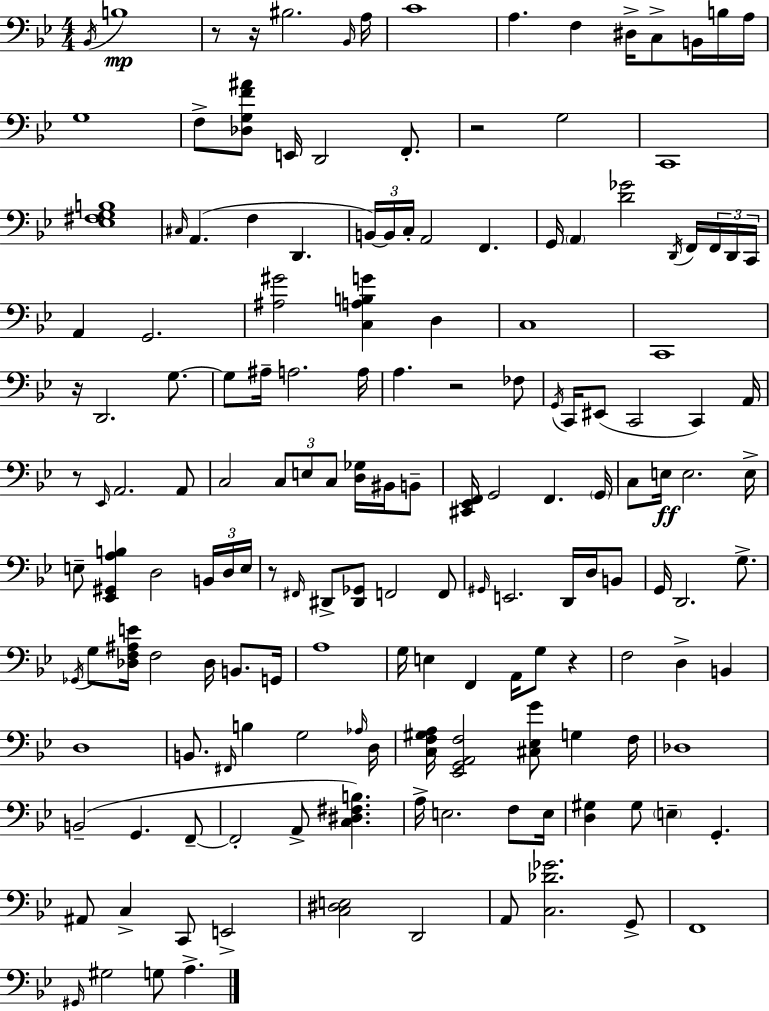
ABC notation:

X:1
T:
M:4/4
L:1/8
K:Gm clef=bass
{/B,,/2} !mp!=B,8 | z z/2 ^B,6 {_B,,/2} A,/2 | C8 | A,3 F,2 !accent!^D,/2 !accent!C, =B,,/2 =B,/2 A,/2 |
G,8 | !accent!F, [_D,G,F^A] =E,,/2 =D,,4 .F,,3/2 | z4 G,4 | C,,8 |
[E,^F,G,=B,]8 | {^C,/2} (A,,3 F,2 D,,3 | (3=B,,/2-) =B,,/2 .C,/2 A,,4 F,,3 | G,,/2 A,,2 [D_G]4 {/D,,/2} F,,/2 (3F,,/2 D,,/2 C,,/2 |
A,,2 G,,6 | [^A,^G]4 [C,=A,=B,=G]2 D,2 | C,8 | C,,8 |
z/2 D,,6 G,3/2- | G, !tenuto!^A,/2 =A,6 =A,/2 | A,3 z4 _F, | {/G,,/2} C,,/2 (^E,, C,,4 C,,2) A,,/2 |
z {E,,/2} A,,6 A,, | C,4 (3C, =E, C, [D,_G,]/2 ^B,,/2 !tenuto!=B,, | [^C,,E,,F,,]/2 G,,4 F,,3 G,,/2 | C, !ff!=E,/2 =E,6 !accent!=E,/2 |
!tenuto!=E, [_E,,^G,,A,=B,]2 D,4 (3=B,,/2 D,/2 =E,/2 | z {^F,,/2} !accent!^D,, [^D,,_G,,] =F,,4 =F,, | {^G,,/2} =E,,6 D,,/2 D,/2 =B,, | G,,/2 D,,6 !accent!G,3/2 |
{/_G,,/2} =G, [_D,F,^A,=E]/2 F,4 _D,/2 =B,,3/2 =G,,/2 | A,8 | G,/2 =E,2 F,,2 A,,/2 G, z2 | F,4 !accent!D,2 =B,,2 |
D,8 | =B,,3/2 {^F,,/2} =B,2 G,4 {_A,/2} D,/2 | [C,F,^G,A,]/2 [E,,=G,,A,,F,]4 [^C,E,=G] =G,2 F,/2 | _D,8 |
(!tenuto!=B,,4 G,,3 !tenuto!F,,- | .F,,4 !accent!A,, [C,^D,^F,=B,]3) | !accent!A,/2 =E,6 F, =E,/2 | [D,^G,]2 ^G, !tenuto!=E,2 .=G,,3 |
^A,, !accent!C,2 C,, !accent!=E,,4 | [C,^D,=E,]4 =D,,4 | A,, [C,_D_G]6 !accent!=G,, | F,,8 |
{^G,,/2} ^G,4 =G, !accent!A,3 |]